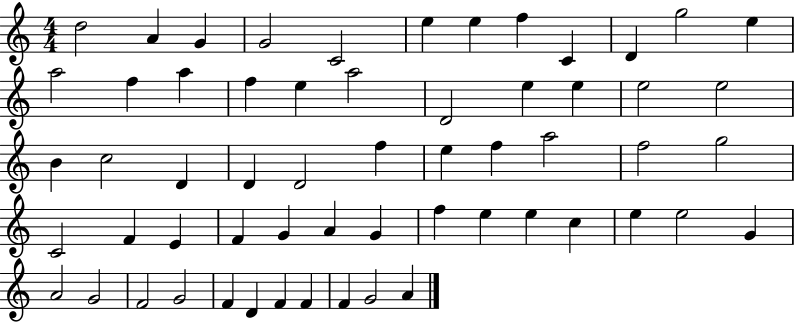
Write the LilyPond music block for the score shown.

{
  \clef treble
  \numericTimeSignature
  \time 4/4
  \key c \major
  d''2 a'4 g'4 | g'2 c'2 | e''4 e''4 f''4 c'4 | d'4 g''2 e''4 | \break a''2 f''4 a''4 | f''4 e''4 a''2 | d'2 e''4 e''4 | e''2 e''2 | \break b'4 c''2 d'4 | d'4 d'2 f''4 | e''4 f''4 a''2 | f''2 g''2 | \break c'2 f'4 e'4 | f'4 g'4 a'4 g'4 | f''4 e''4 e''4 c''4 | e''4 e''2 g'4 | \break a'2 g'2 | f'2 g'2 | f'4 d'4 f'4 f'4 | f'4 g'2 a'4 | \break \bar "|."
}